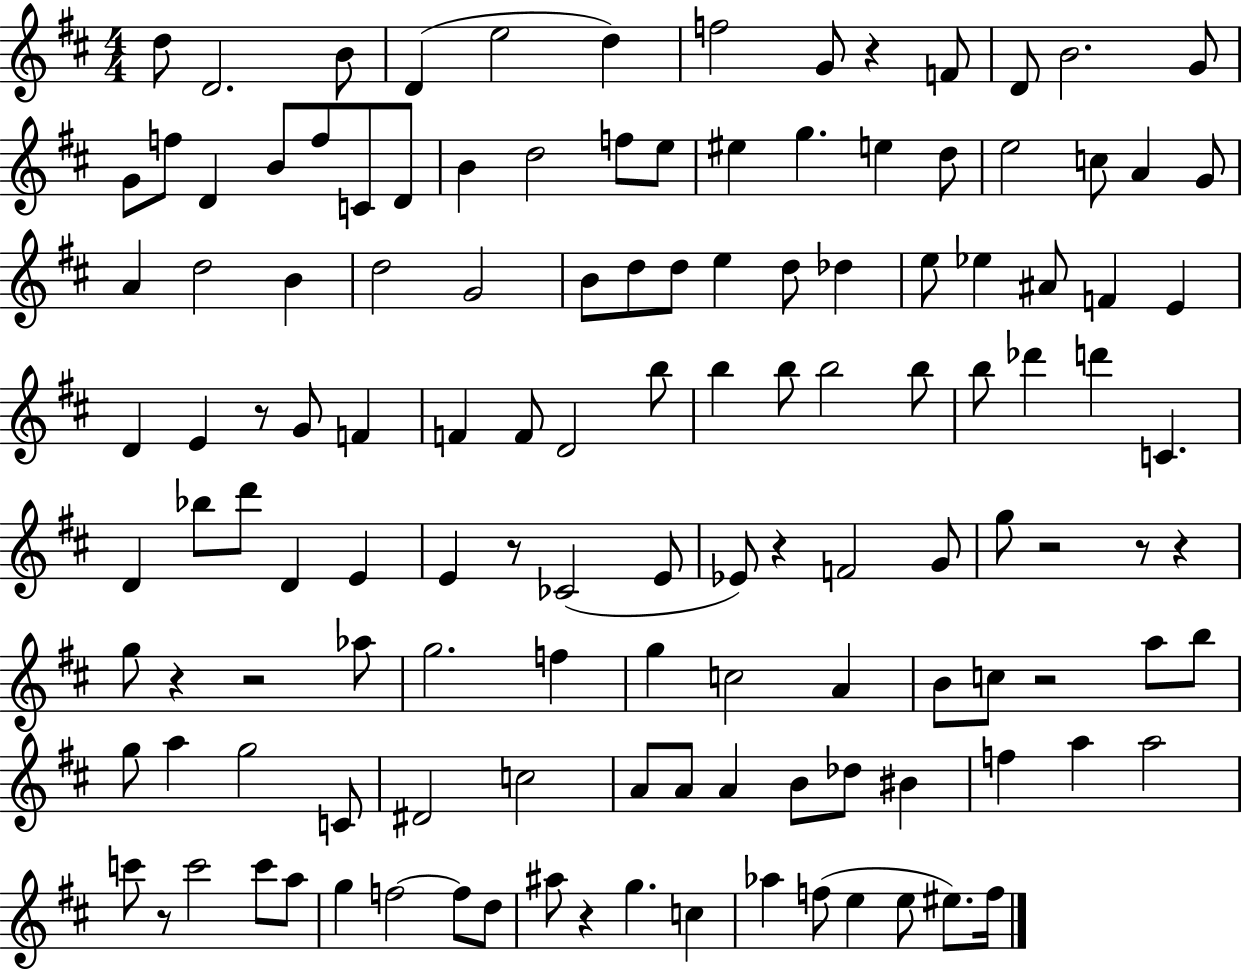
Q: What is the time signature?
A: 4/4